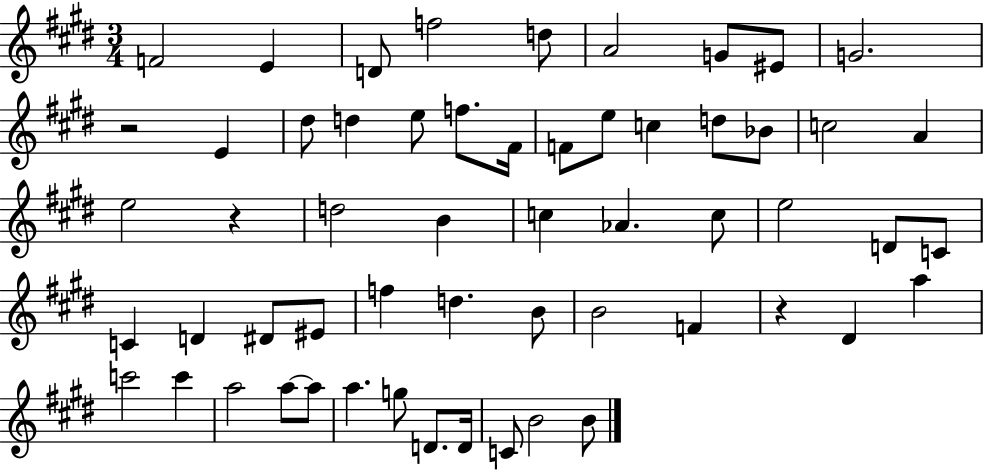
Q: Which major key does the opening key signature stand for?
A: E major